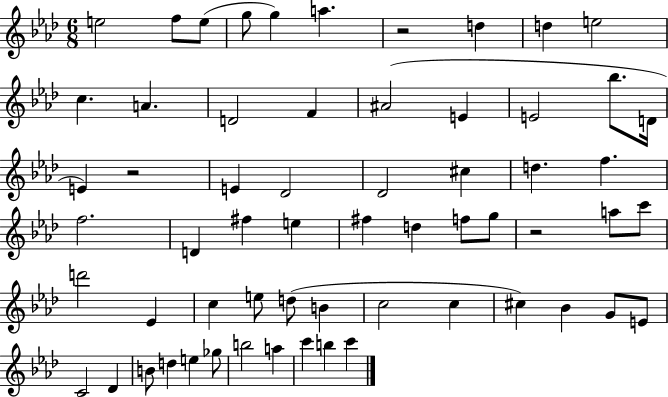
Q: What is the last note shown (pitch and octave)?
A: C6